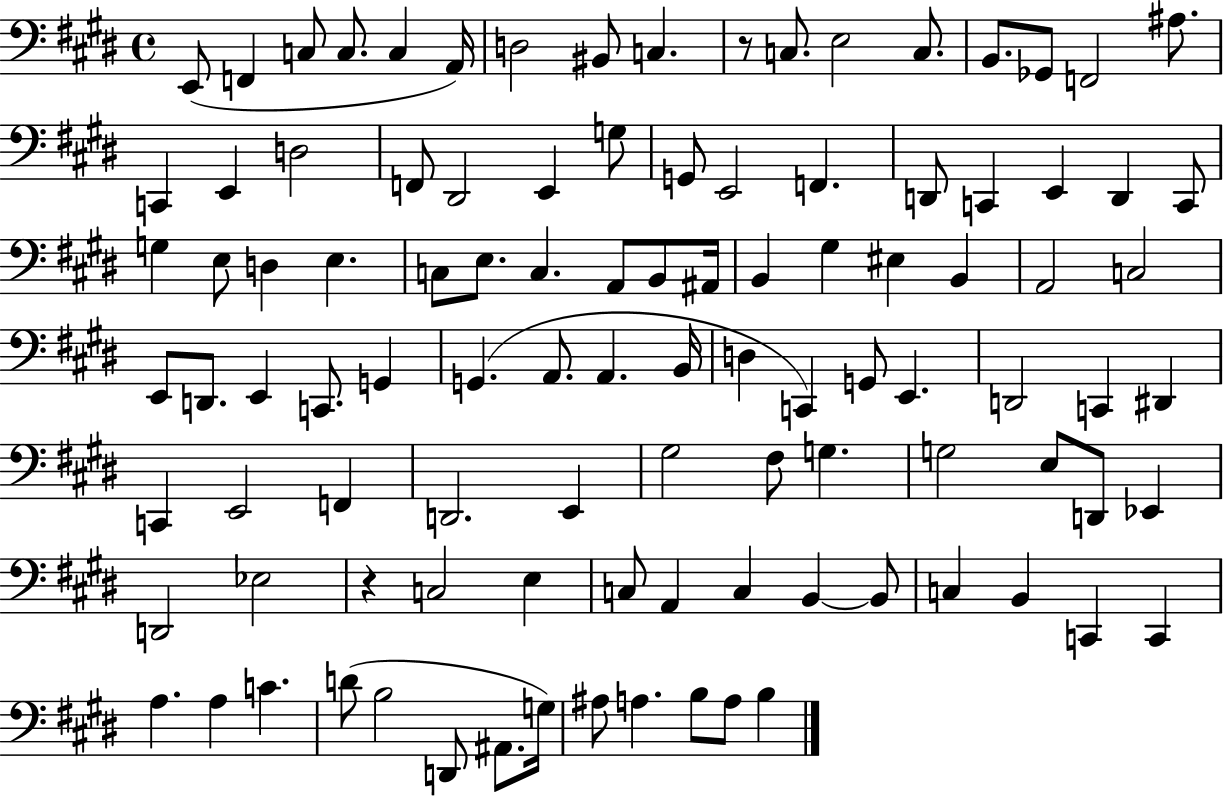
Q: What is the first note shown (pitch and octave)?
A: E2